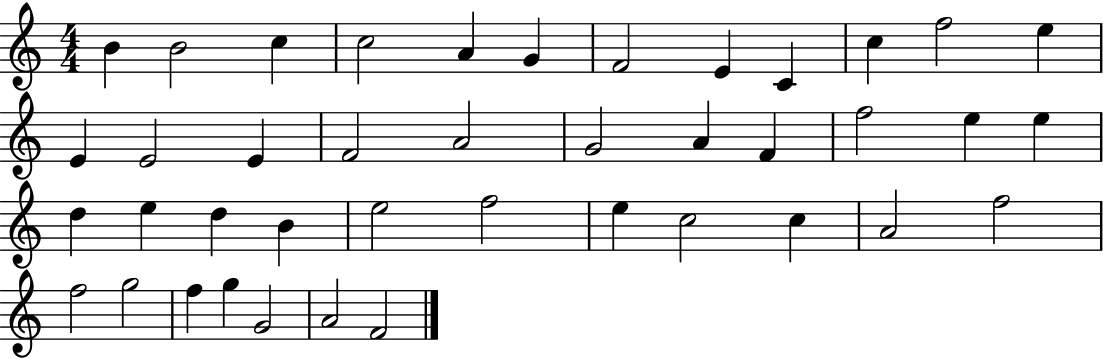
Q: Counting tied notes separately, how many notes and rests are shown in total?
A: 41